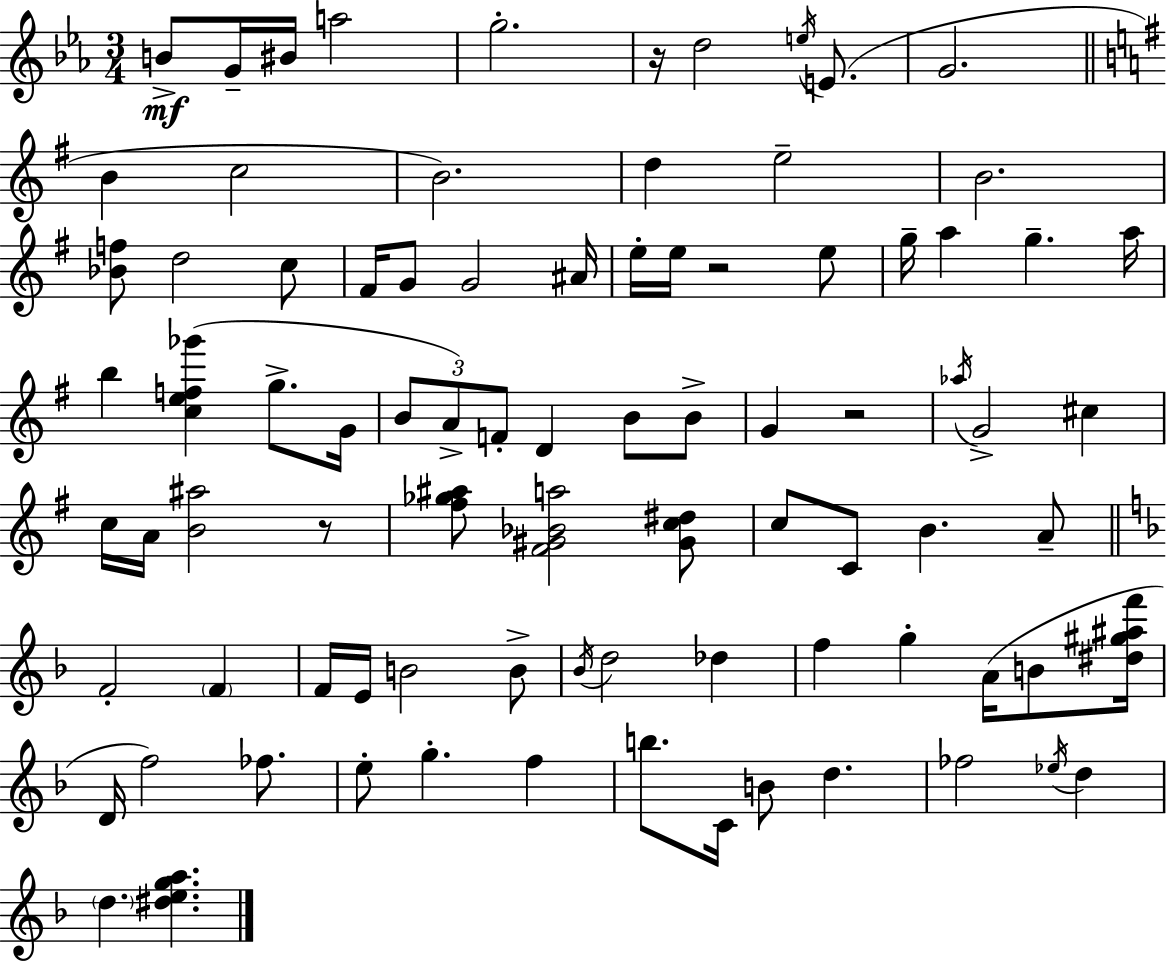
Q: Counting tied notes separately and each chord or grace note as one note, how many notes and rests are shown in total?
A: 86